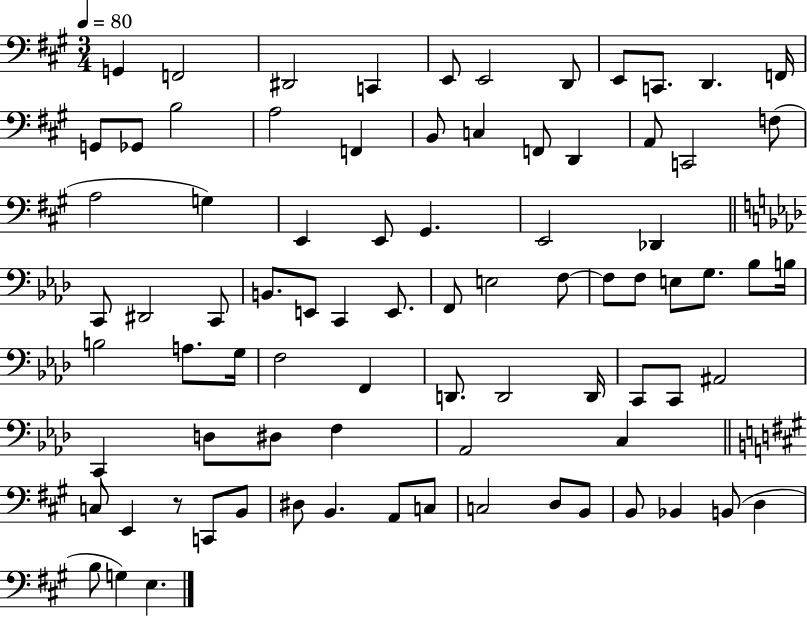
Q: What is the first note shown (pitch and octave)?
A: G2